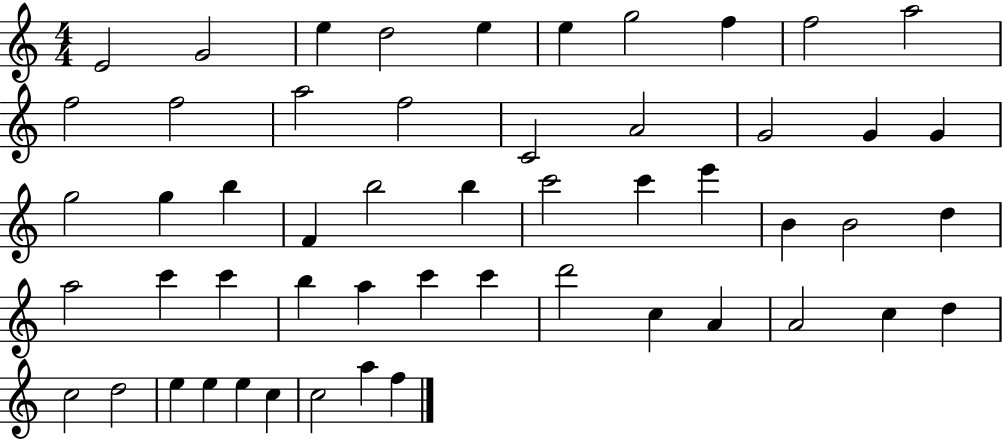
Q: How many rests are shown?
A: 0